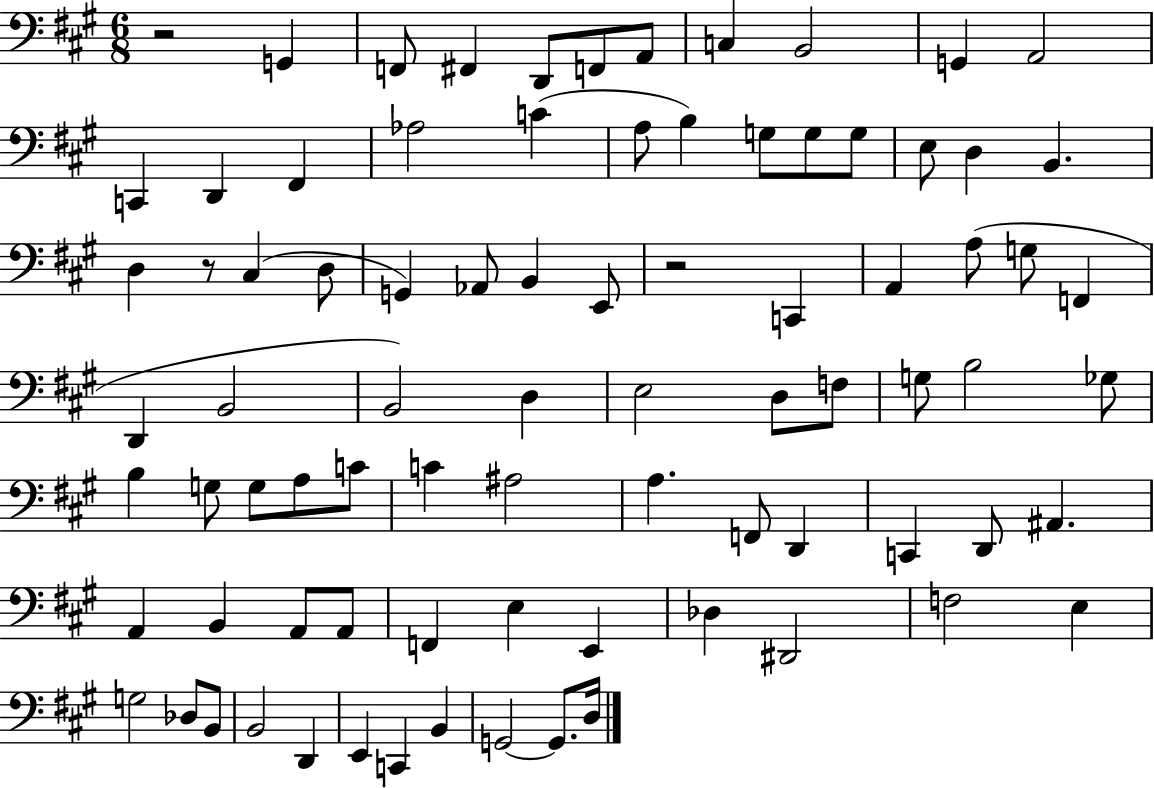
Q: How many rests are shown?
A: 3